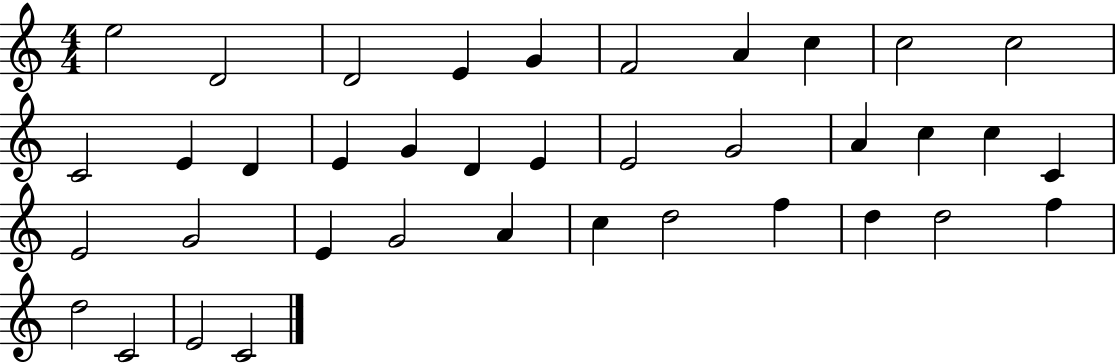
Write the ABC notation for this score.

X:1
T:
M:4/4
L:1/8
K:C
e4 D4 | D4 E2 G2 | F4 A2 c2 | c4 c4 |
C4 E2 D2 | E2 G2 D2 E2 | E4 G4 | A2 c2 c2 C2 |
E4 G4 | E2 G4 A2 | c2 d4 f2 | d2 d4 f2 |
d4 C4 | E4 C4 |]